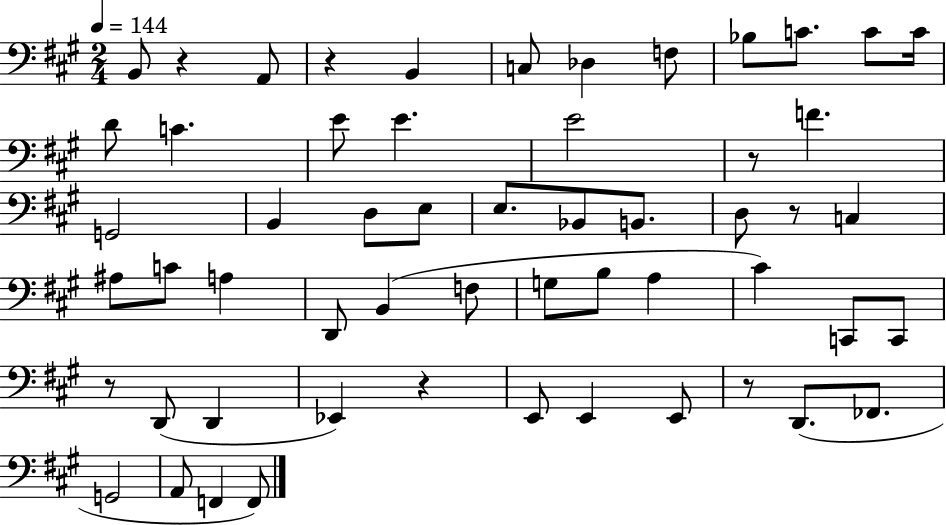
B2/e R/q A2/e R/q B2/q C3/e Db3/q F3/e Bb3/e C4/e. C4/e C4/s D4/e C4/q. E4/e E4/q. E4/h R/e F4/q. G2/h B2/q D3/e E3/e E3/e. Bb2/e B2/e. D3/e R/e C3/q A#3/e C4/e A3/q D2/e B2/q F3/e G3/e B3/e A3/q C#4/q C2/e C2/e R/e D2/e D2/q Eb2/q R/q E2/e E2/q E2/e R/e D2/e. Fb2/e. G2/h A2/e F2/q F2/e